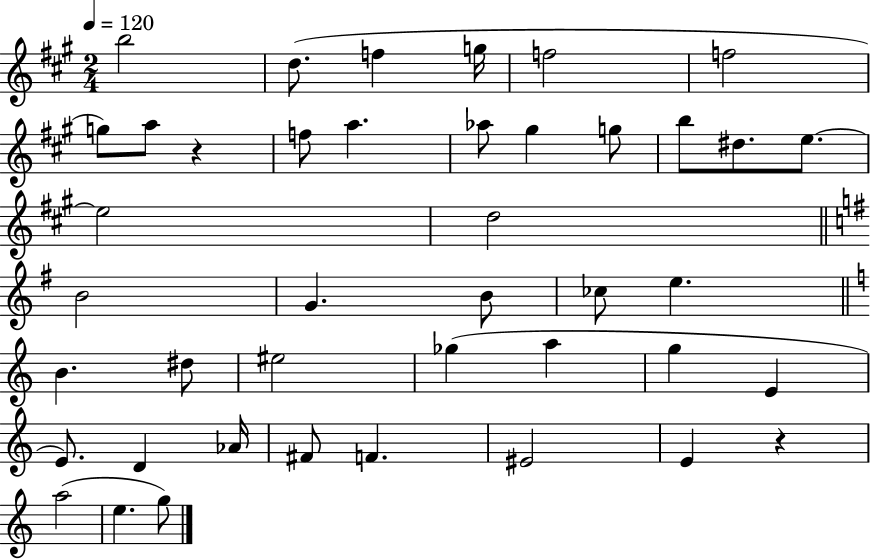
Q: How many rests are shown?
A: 2